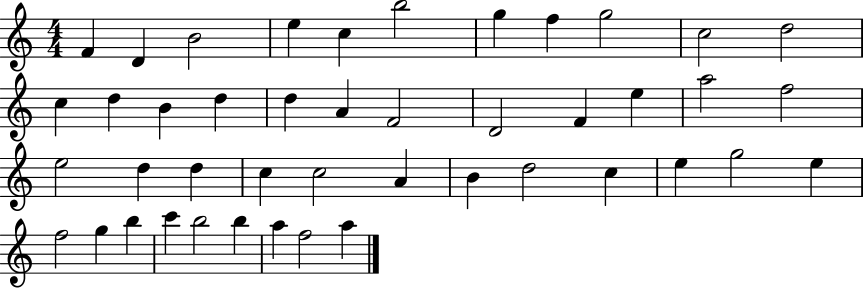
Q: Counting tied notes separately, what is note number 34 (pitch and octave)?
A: G5